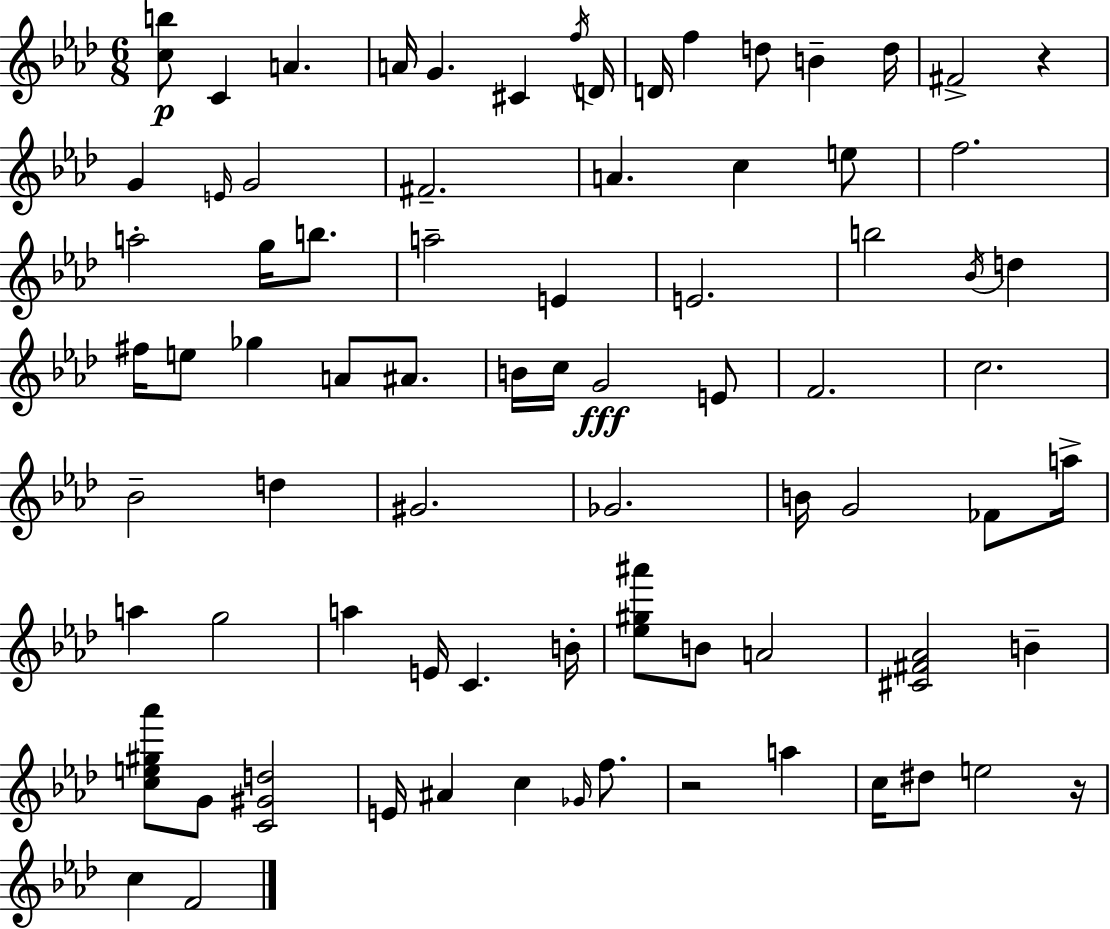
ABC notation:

X:1
T:
M:6/8
L:1/8
K:Fm
!p![c=b] C2 =A3 | =A/2 G3 ^C2 {/f/2} =D/2 | =D/2 f2 =d !tenuto!=B2 =d/2 | !accent!^F4 z2 |
G2 {=E/2} G4 | !tenuto!^F6 | =A3 c2 =e | f6 |
.=a4 g/2 =b3/2 | !tenuto!=a4 =E2 | =E6 | =b4 {/_B/2} =d2 |
^f/2 =e _g2 =A ^A3/2 | =B/2 c/2 !fff!G4 =E | F6 | c6 |
!tenuto!B4 =d2 | ^G6 | _G6 | =B/2 G4 _F !accent!=a/2 |
=a2 g4 | =a2 =E/2 C3 .=B/2 | [e^g^a'] =B =A4 | [^C^FA]4 !tenuto!=B2 |
[c=e^ga'] =G [C^G=d]4 | =E/2 ^A2 c2 {_G/2} f3/2 | z4 =a2 | c/2 ^d =e4 z/2 |
c2 F4 |]